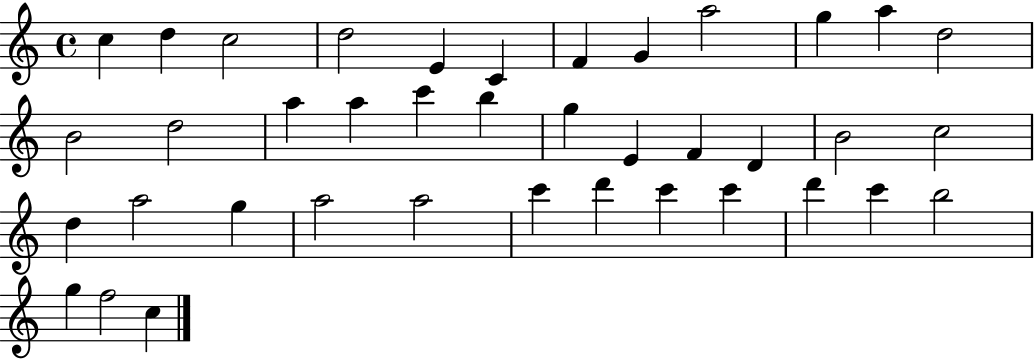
C5/q D5/q C5/h D5/h E4/q C4/q F4/q G4/q A5/h G5/q A5/q D5/h B4/h D5/h A5/q A5/q C6/q B5/q G5/q E4/q F4/q D4/q B4/h C5/h D5/q A5/h G5/q A5/h A5/h C6/q D6/q C6/q C6/q D6/q C6/q B5/h G5/q F5/h C5/q